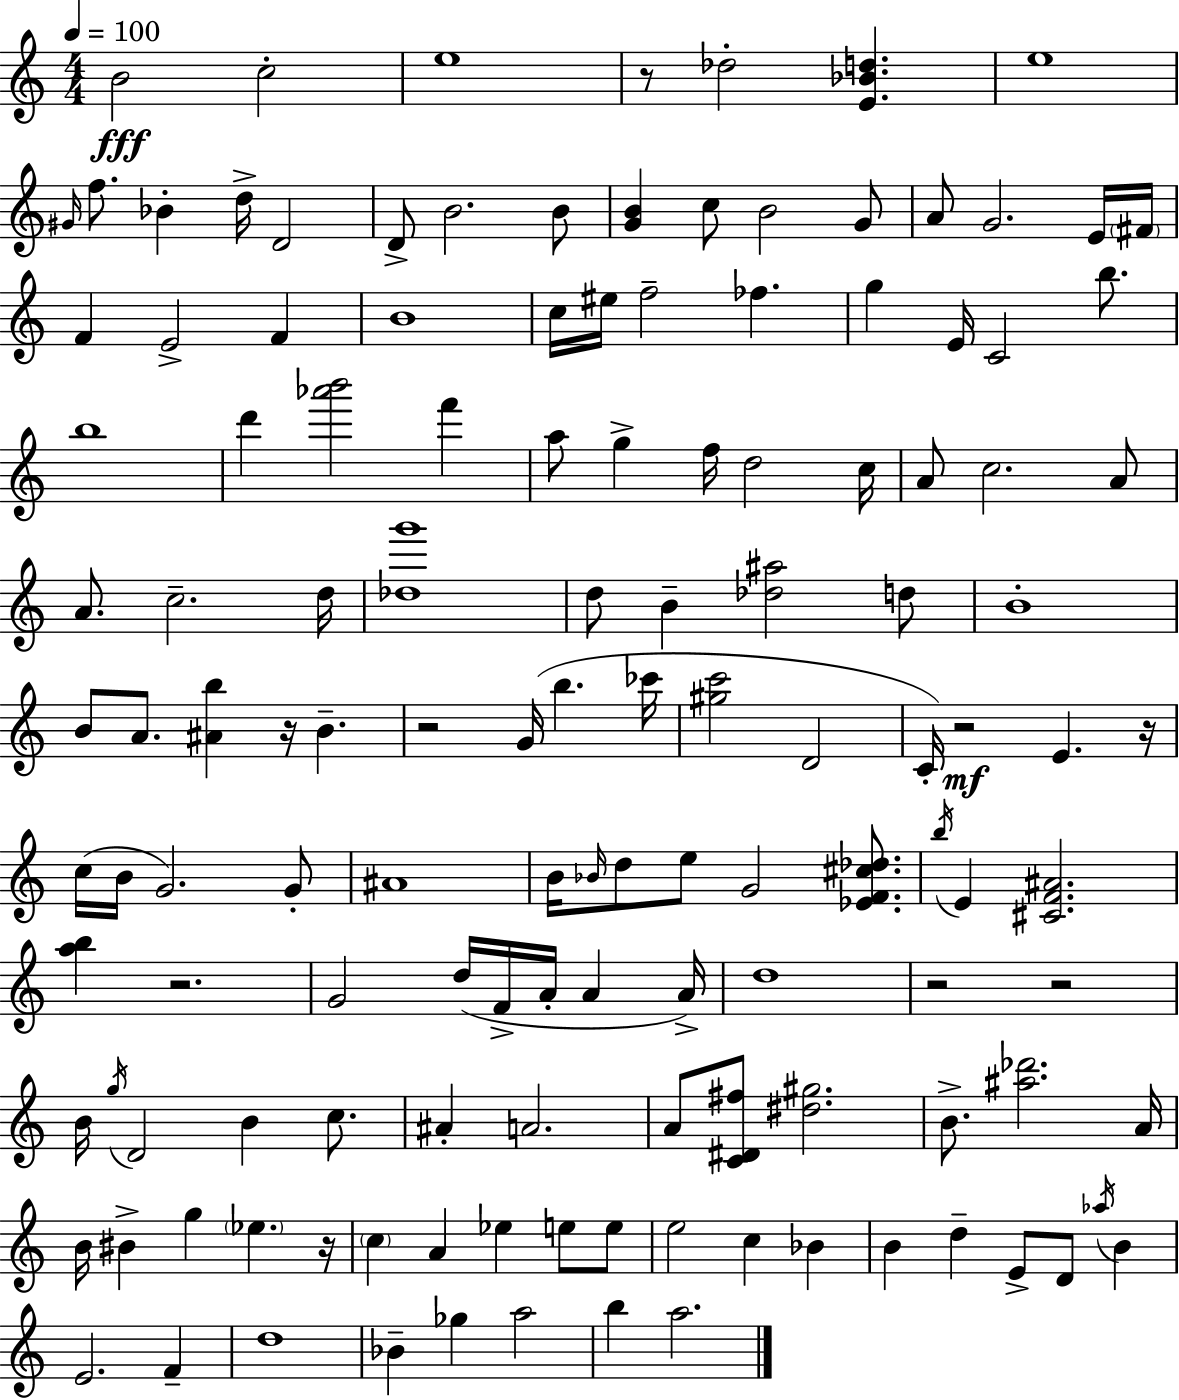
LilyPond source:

{
  \clef treble
  \numericTimeSignature
  \time 4/4
  \key a \minor
  \tempo 4 = 100
  b'2\fff c''2-. | e''1 | r8 des''2-. <e' bes' d''>4. | e''1 | \break \grace { gis'16 } f''8. bes'4-. d''16-> d'2 | d'8-> b'2. b'8 | <g' b'>4 c''8 b'2 g'8 | a'8 g'2. e'16 \parenthesize fis'16 | \break f'4 e'2-> f'4 | b'1 | c''16 eis''16 f''2-- fes''4. | g''4 e'16 c'2 b''8. | \break b''1 | d'''4 <aes''' b'''>2 f'''4 | a''8 g''4-> f''16 d''2 c''16 | a'8 c''2. a'8 | \break a'8. c''2.-- d''16 | <des'' g'''>1 | d''8 b'4-- <des'' ais''>2 d''8 | b'1-. | \break b'8 a'8. <ais' b''>4 r16 b'4.-- | r2 g'16( b''4. ces'''16 | <gis'' c'''>2 d'2 | c'16-.) r2\mf e'4. r16 | \break c''16( b'16 g'2.) g'8-. | ais'1 | b'16 \grace { bes'16 } d''8 e''8 g'2 <ees' f' cis'' des''>8. | \acciaccatura { b''16 } e'4 <cis' f' ais'>2. | \break <a'' b''>4 r2. | g'2 d''16( f'16-> a'16-. a'4 a'16->) | d''1 | r2 r2 | \break b'16 \acciaccatura { g''16 } d'2 b'4 c''8. | ais'4-. a'2. | a'8 <c' dis' fis''>8 <dis'' gis''>2. | b'8.-> <ais'' des'''>2. a'16 | \break b'16 bis'4-> g''4 \parenthesize ees''4. r16 | \parenthesize c''4 a'4 ees''4 e''8 e''8 | e''2 c''4 bes'4 | b'4 d''4-- e'8-> d'8 \acciaccatura { aes''16 } b'4 | \break e'2. f'4-- | d''1 | bes'4-- ges''4 a''2 | b''4 a''2. | \break \bar "|."
}